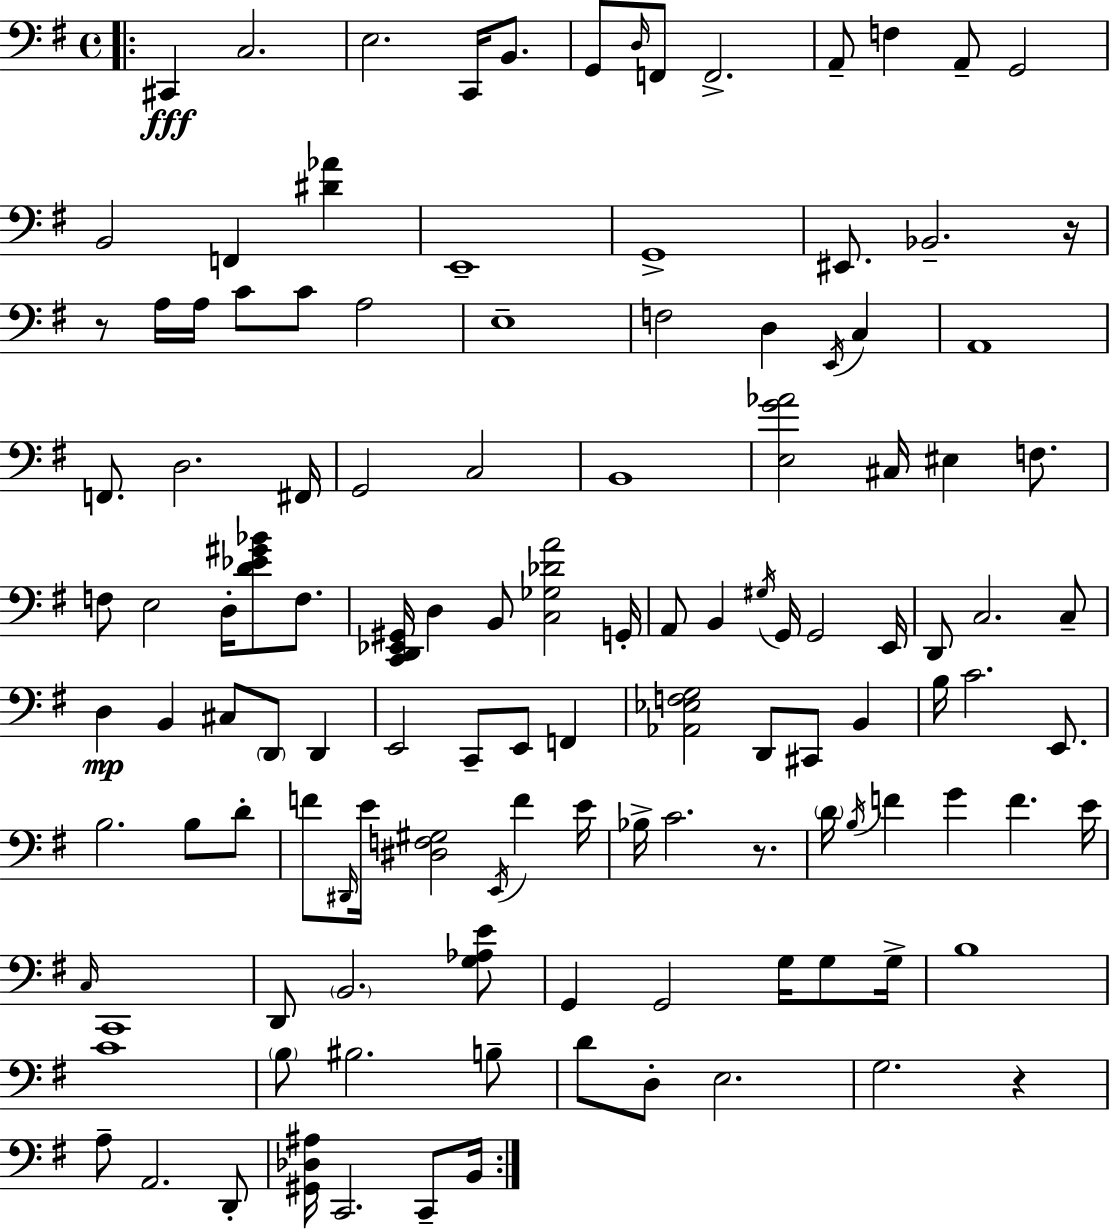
X:1
T:
M:C
L:1/8
K:G clef=bass
|: !fff!^C,,2 =C,6 | E,6 C,,/2 B,,3/2 | G,, {D,/2} =F,, !accent!=F,,6 | !tenuto!A,, =F,2 !tenuto!A,, G,,4 |
B,,4 =F,,2 [^D_A]2 | !tenuto!E,,8 | !accent!G,,8 | ^E,,3/2 !tenuto!_B,,6 z/2 |
z A,/2 A,/2 C C A,4 | !tenuto!E,8 | =F,4 D,2 {/E,,/2} C,2 | A,,8 |
=F,,3/2 D,6 ^F,,/2 | G,,4 C,4 | B,,8 | [E,G_A]4 ^C,/2 ^E,2 =F,3/2 |
=F, E,4 .D,/2 [D_E^G_B] =F,3/2 | [C,,D,,_E,,^G,,]/2 D,2 B,, [C,_G,_DA]4 .=G,,/2 | A,, B,,2 {/^G,/2} =G,,/2 =G,,4 E,,/2 | D,, C,6 !tenuto!C, |
!mp!D,2 B,,2 ^C, D,, D,,2 | E,,4 !tenuto!C,, E,, =F,,2 | [_A,,_E,=F,G,]4 D,, ^C,, B,,2 | B,/2 C6 E,,3/2 |
B,6 B, .D | =F {^D,,/2} E/2 [^D,=F,^G,]4 {/E,,/2} =F2 E/2 | !accent!_B,/2 C6 z3/2 | D/2 {/B,/2} =F2 G2 =F3 E/2 |
{C,/2} C,,8 | D,, B,,6 [G,_A,E] | G,,2 G,,4 G,/2 G, !accent!G,/2 | B,8 |
C8 | B, ^B,6 !tenuto!=B, | D .D, E,6 | G,6 z2 |
!tenuto!A, A,,6 .D,, | [^G,,_D,^A,]/2 C,,6 !tenuto!C,, B,,/2 :|